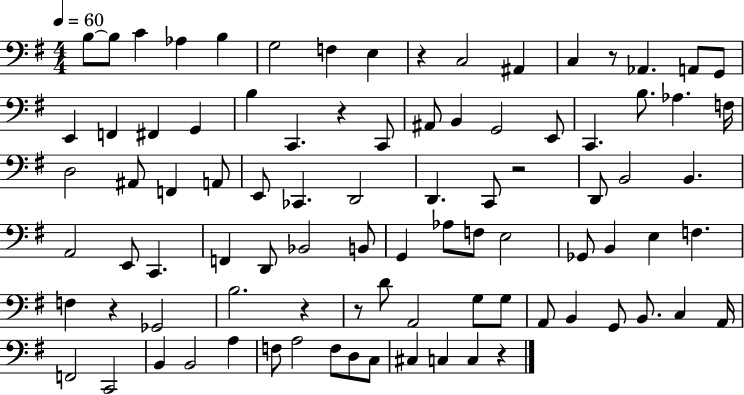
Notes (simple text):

B3/e B3/e C4/q Ab3/q B3/q G3/h F3/q E3/q R/q C3/h A#2/q C3/q R/e Ab2/q. A2/e G2/e E2/q F2/q F#2/q G2/q B3/q C2/q. R/q C2/e A#2/e B2/q G2/h E2/e C2/q. B3/e. Ab3/q. F3/s D3/h A#2/e F2/q A2/e E2/e Cb2/q. D2/h D2/q. C2/e R/h D2/e B2/h B2/q. A2/h E2/e C2/q. F2/q D2/e Bb2/h B2/e G2/q Ab3/e F3/e E3/h Gb2/e B2/q E3/q F3/q. F3/q R/q Gb2/h B3/h. R/q R/e D4/e A2/h G3/e G3/e A2/e B2/q G2/e B2/e. C3/q A2/s F2/h C2/h B2/q B2/h A3/q F3/e A3/h F3/e D3/e C3/e C#3/q C3/q C3/q R/q